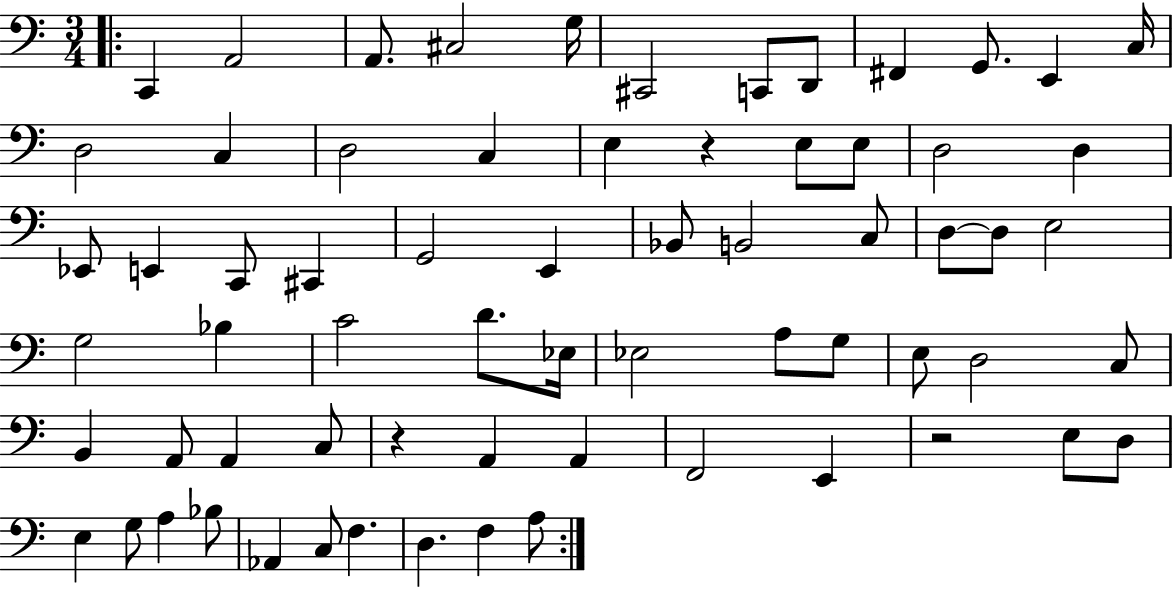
X:1
T:
M:3/4
L:1/8
K:C clef=bass
|: C,,2 A,,4 | A,,3/2 ^C,4 G,/2 | ^C,,4 =C,, D,, | ^F,,2 G,,3/2 E,,2 C,/2 |
D,4 C,2 | D,4 C,2 | E,2 z2 E, E, | D,4 D,2 |
_E,, =E,,2 C,, ^C,,2 | G,,4 E,,2 | _B,, =B,,4 C, | D,- D, E,4 |
G,4 _B,2 | C4 D3/2 _E,/2 | _E,4 A, G, | E, D,4 C, |
B,,2 A,, A,,2 C, | z2 A,,2 A,,2 | F,,4 E,,2 | z4 E, D, |
E,2 G, A,2 _B, | _A,,2 C, F,3 | D,3 F,2 A, :|